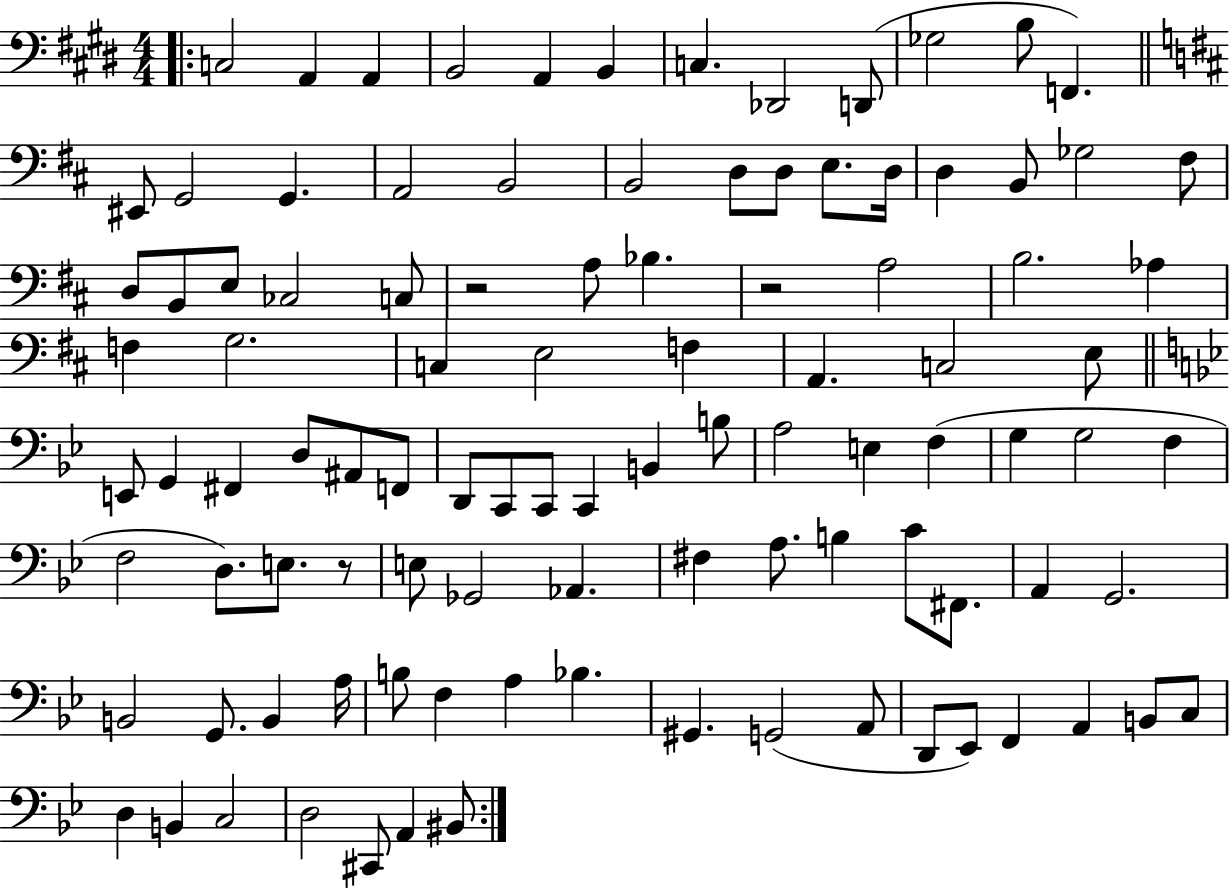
C3/h A2/q A2/q B2/h A2/q B2/q C3/q. Db2/h D2/e Gb3/h B3/e F2/q. E#2/e G2/h G2/q. A2/h B2/h B2/h D3/e D3/e E3/e. D3/s D3/q B2/e Gb3/h F#3/e D3/e B2/e E3/e Cb3/h C3/e R/h A3/e Bb3/q. R/h A3/h B3/h. Ab3/q F3/q G3/h. C3/q E3/h F3/q A2/q. C3/h E3/e E2/e G2/q F#2/q D3/e A#2/e F2/e D2/e C2/e C2/e C2/q B2/q B3/e A3/h E3/q F3/q G3/q G3/h F3/q F3/h D3/e. E3/e. R/e E3/e Gb2/h Ab2/q. F#3/q A3/e. B3/q C4/e F#2/e. A2/q G2/h. B2/h G2/e. B2/q A3/s B3/e F3/q A3/q Bb3/q. G#2/q. G2/h A2/e D2/e Eb2/e F2/q A2/q B2/e C3/e D3/q B2/q C3/h D3/h C#2/e A2/q B#2/e